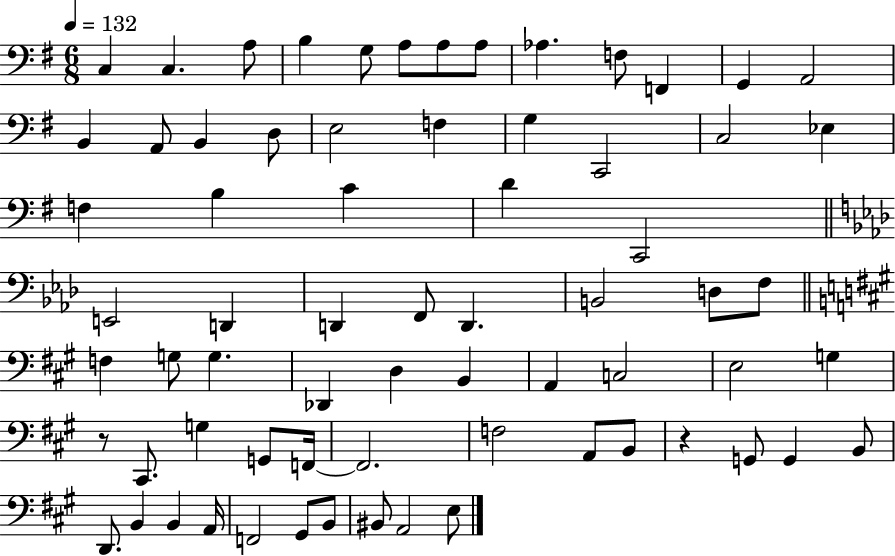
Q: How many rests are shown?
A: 2